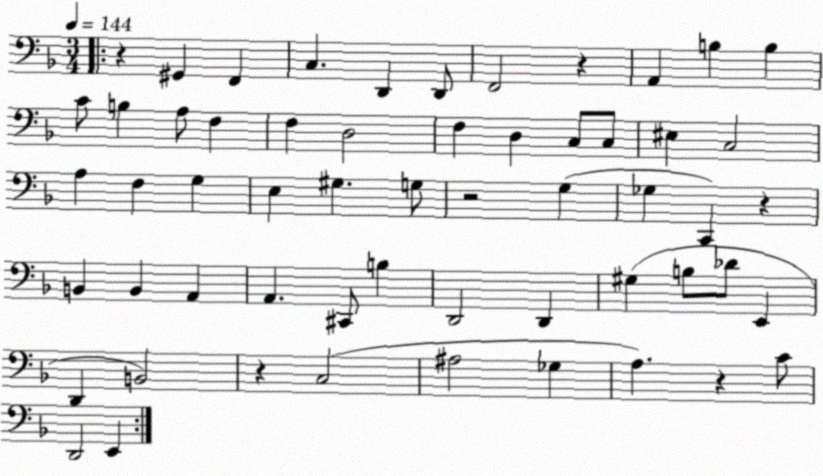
X:1
T:
M:3/4
L:1/8
Q:1/4=144
K:F clef=bass
|: z2 ^G,,2 F,,2 | C,3 D,,2 D,, | F,,4 z2 | A,,2 =B,2 =B,2 |
C =B,2 A, F,2 | F,2 D,4 | F,2 D,2 C, C, | ^E,2 C,4 |
A,2 F,2 G,2 | E,2 ^G,3 =G, | z4 (G,2 | _G,2 C,,2) z2 |
=B,,2 =B,,2 A,,2 | A,,3 ^C,, =B,2 | D,,4 D,,2 | (^G,2 =B, _D E,,2 |
D,,2 =B,,4) | z2 (C,4 | ^A,4 _G,2 | A,3) z2 C |
D,,4 E,,2 :|